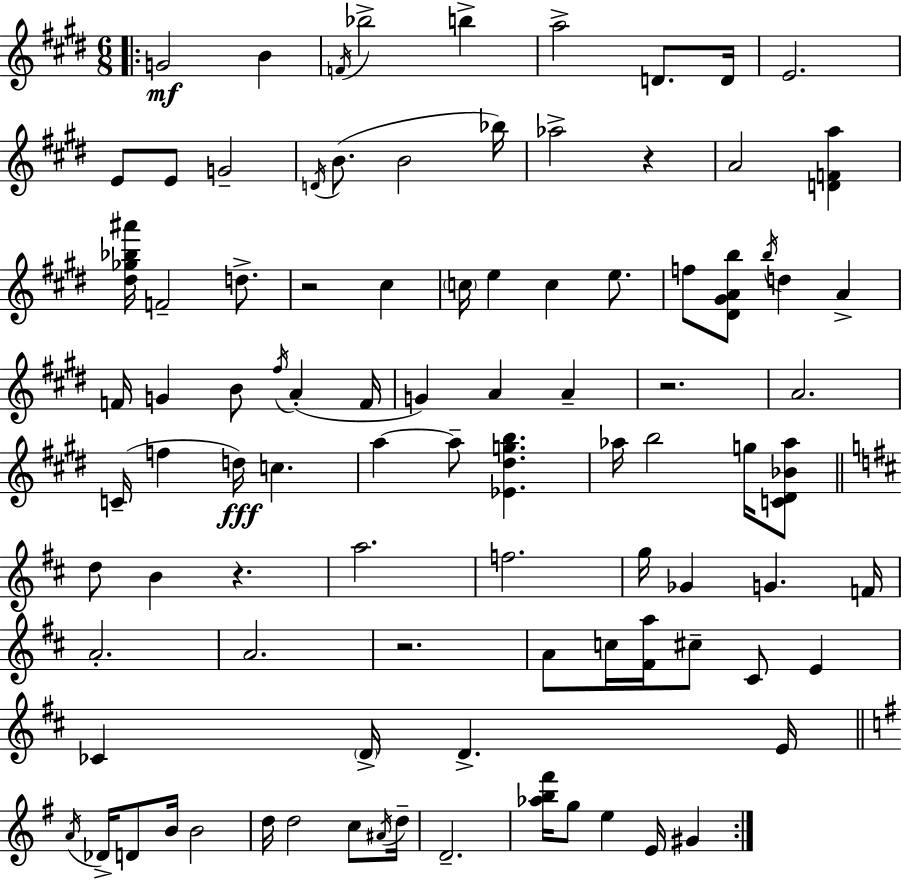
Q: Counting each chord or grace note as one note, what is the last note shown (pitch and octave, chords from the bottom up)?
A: G#4